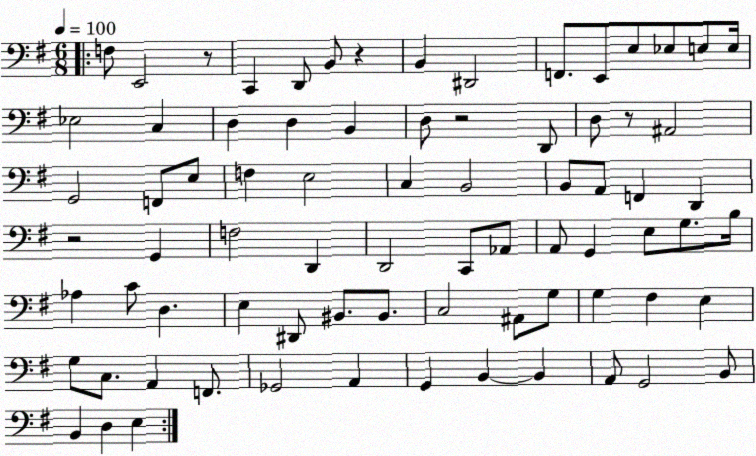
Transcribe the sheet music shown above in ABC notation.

X:1
T:
M:6/8
L:1/8
Q:1/4=100
K:G clef=bass
|: =F, E,,4 z | C,,2 D,, B,, z2 | B,,2 ^D,,4 | =F,,3/2 E,, E, _E, =E, =E,/2 |
_E,4 C,2 | D,2 D,2 B,,2 | D, z4 D,, | D, z ^A,,4 |
G,,4 =F,, E, | =F,2 E,4 | C,2 B,,4 | B,, A,, =F,,2 D,,2 |
z4 G,,2 | =F,4 D,,2 | D,,4 C,, _A,, | A,, G,,2 E, G,3/2 B,/2 |
_A,2 C D,3 | E,2 ^D,, ^B,,3/2 ^B,,3/2 | C,4 ^A,, G, | G,2 F,2 E,2 |
G, C,3/2 A,,2 =F,,3/2 | _G,,4 A,,2 | G,,2 B,,2- B,,2 | A,, G,,4 B,, |
B,,2 D,2 E,2 :|